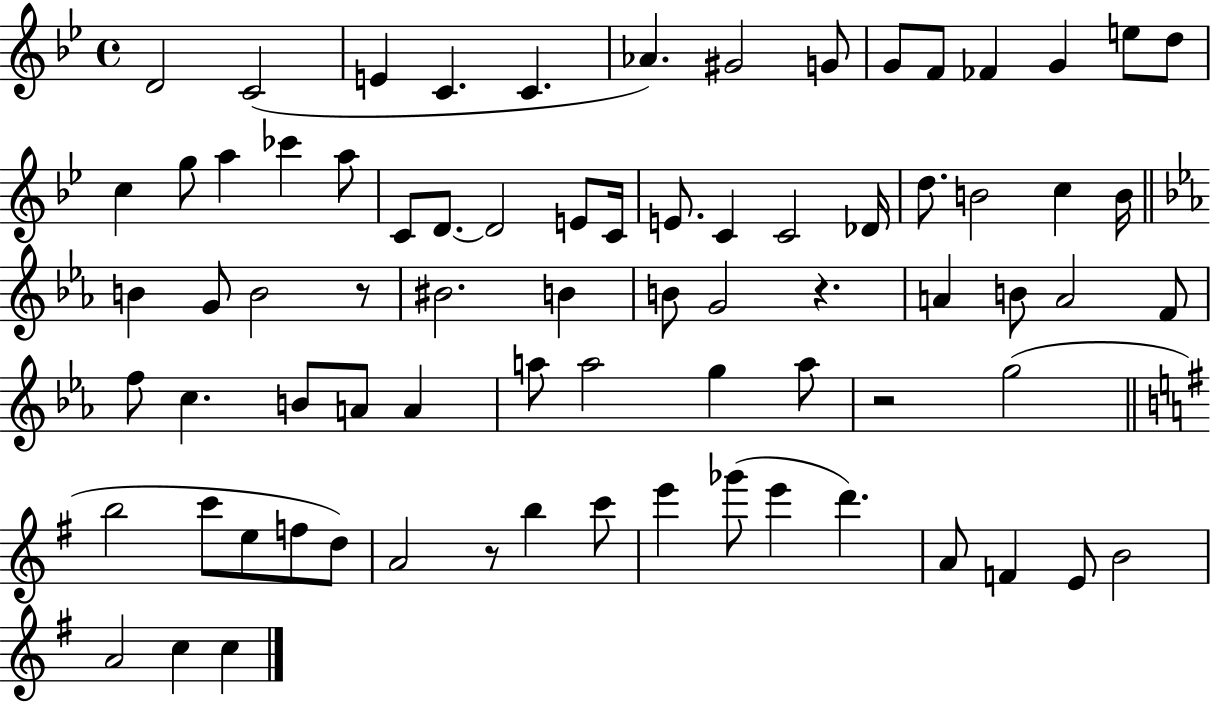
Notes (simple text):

D4/h C4/h E4/q C4/q. C4/q. Ab4/q. G#4/h G4/e G4/e F4/e Fb4/q G4/q E5/e D5/e C5/q G5/e A5/q Cb6/q A5/e C4/e D4/e. D4/h E4/e C4/s E4/e. C4/q C4/h Db4/s D5/e. B4/h C5/q B4/s B4/q G4/e B4/h R/e B#4/h. B4/q B4/e G4/h R/q. A4/q B4/e A4/h F4/e F5/e C5/q. B4/e A4/e A4/q A5/e A5/h G5/q A5/e R/h G5/h B5/h C6/e E5/e F5/e D5/e A4/h R/e B5/q C6/e E6/q Gb6/e E6/q D6/q. A4/e F4/q E4/e B4/h A4/h C5/q C5/q